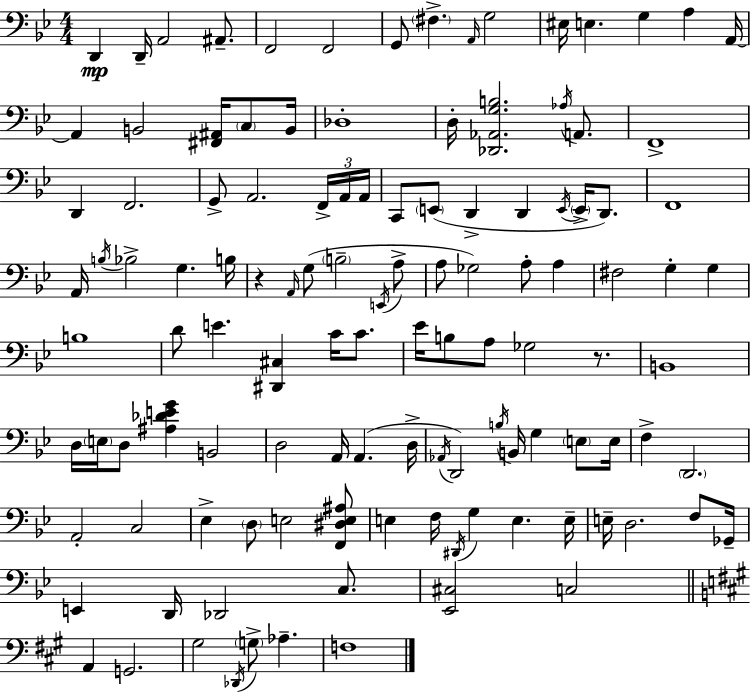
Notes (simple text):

D2/q D2/s A2/h A#2/e. F2/h F2/h G2/e F#3/q. {A2/s} G3/h E#3/s E3/q. G3/q A3/q A2/s A2/q B2/h [F#2,A#2]/s C3/e B2/s Db3/w D3/s [Db2,Ab2,G3,B3]/h. {Ab3/s} A2/e. F2/w D2/q F2/h. G2/e A2/h. 3(F2/s A2/s A2/s) C2/e E2/e D2/q D2/q {E2/s} E2/s D2/e. F2/w A2/s {B3/s} Bb3/h G3/q. B3/s R/q {A2/s} G3/e B3/h {E2/s} A3/e A3/e Gb3/h A3/e A3/q F#3/h G3/q G3/q B3/w D4/e E4/q. [D#2,C#3]/q C4/s C4/e. Eb4/s B3/e A3/e Gb3/h R/e. B2/w D3/s E3/s D3/e [A#3,Db4,E4,G4]/q B2/h D3/h A2/s A2/q. D3/s {Ab2/s} D2/h {B3/s} B2/s G3/q E3/e E3/s F3/q D2/h. A2/h C3/h Eb3/q D3/e E3/h [F2,D#3,E3,A#3]/e E3/q F3/s {D#2/s} G3/q E3/q. E3/s E3/s D3/h. F3/e Gb2/s E2/q D2/s Db2/h C3/e. [Eb2,C#3]/h C3/h A2/q G2/h. G#3/h {Db2/s} G3/e Ab3/q. F3/w